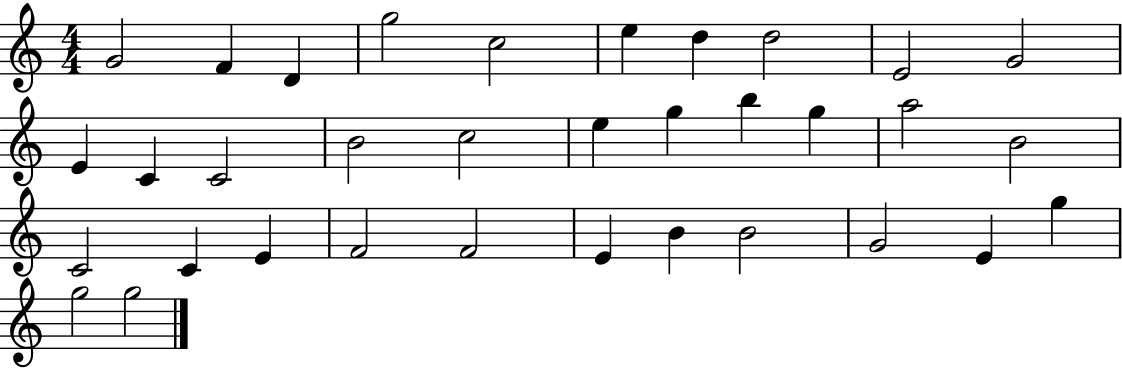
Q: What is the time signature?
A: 4/4